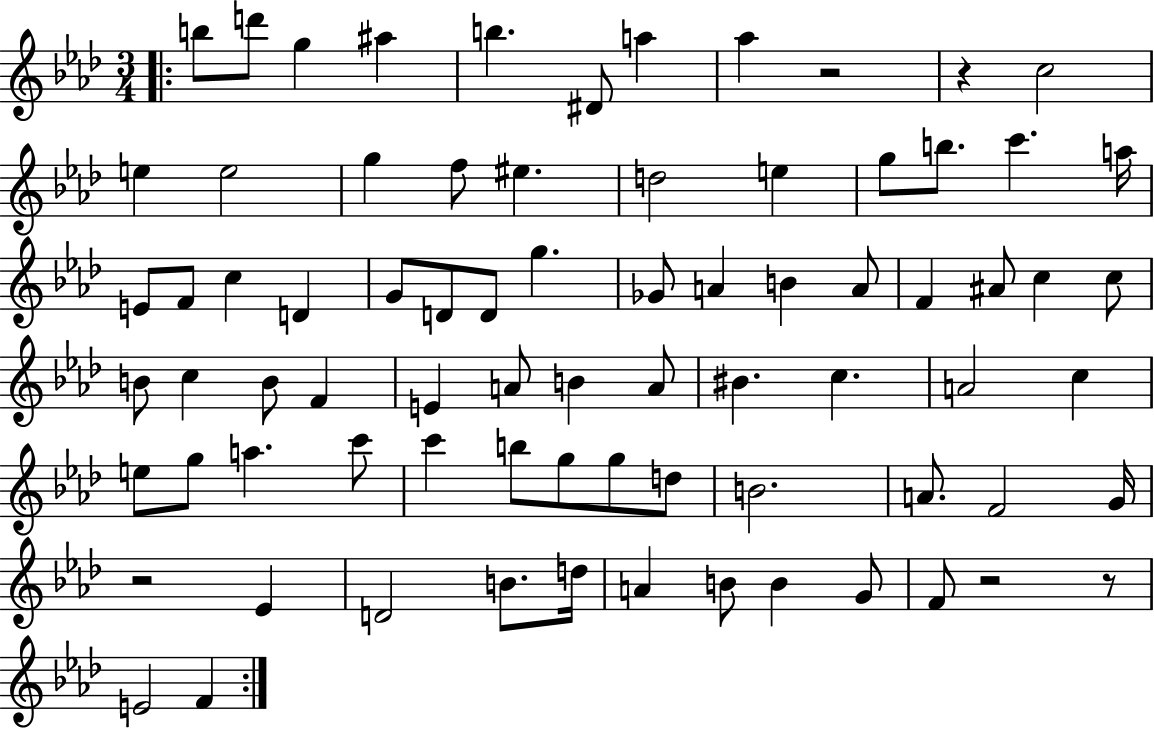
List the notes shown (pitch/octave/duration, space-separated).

B5/e D6/e G5/q A#5/q B5/q. D#4/e A5/q Ab5/q R/h R/q C5/h E5/q E5/h G5/q F5/e E#5/q. D5/h E5/q G5/e B5/e. C6/q. A5/s E4/e F4/e C5/q D4/q G4/e D4/e D4/e G5/q. Gb4/e A4/q B4/q A4/e F4/q A#4/e C5/q C5/e B4/e C5/q B4/e F4/q E4/q A4/e B4/q A4/e B#4/q. C5/q. A4/h C5/q E5/e G5/e A5/q. C6/e C6/q B5/e G5/e G5/e D5/e B4/h. A4/e. F4/h G4/s R/h Eb4/q D4/h B4/e. D5/s A4/q B4/e B4/q G4/e F4/e R/h R/e E4/h F4/q